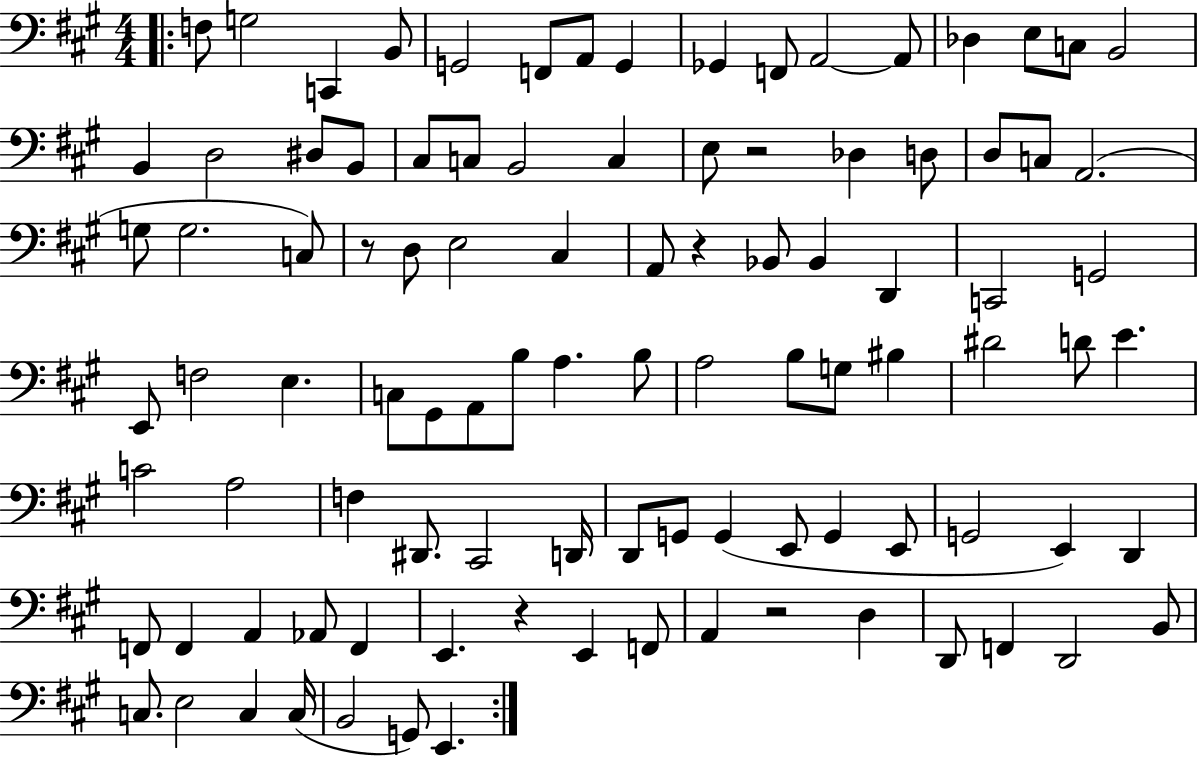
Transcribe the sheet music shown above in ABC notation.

X:1
T:
M:4/4
L:1/8
K:A clef=bass
|: =F, =G,4 =C,,2 B,, | =G,,4 =F,, A,, =G,,2 | _G,,2 =F,, A,,4- A,, | _D,2 E, =C, B,,4 |
B,,2 D,4 ^D, B,, | C, =C, B,,4 =C,2 | E, z4 _D,2 =D, | D, =C, (A,,6 |
=G, =G,6 =C,) | z D, E,4 C,2 | A,, z2 _B,, _B,,2 D,,2 | =C,,4 =G,,4 |
E,, =F,4 E,3 | =C, G,, A,, B, A,3 B, | A,4 B, =G, ^B,2 | ^D4 =D E3 |
=C4 A,4 | =F,2 ^D,,3/2 C,,4 =D,,/2 | D,, =G,, (=G,,2 E,, =G,,2 E,, | =G,,4 E,,2) D,,2 |
=F,, =F,,2 A,,2 _A,, =F,,2 | E,,3 z2 E,,2 =F,, | A,,2 z4 D,2 | D,, =F,,2 D,,4 B,, |
=C,3/2 E,4 =C,2 (=C,/2 | B,,4 =G,,) E,,3 :|